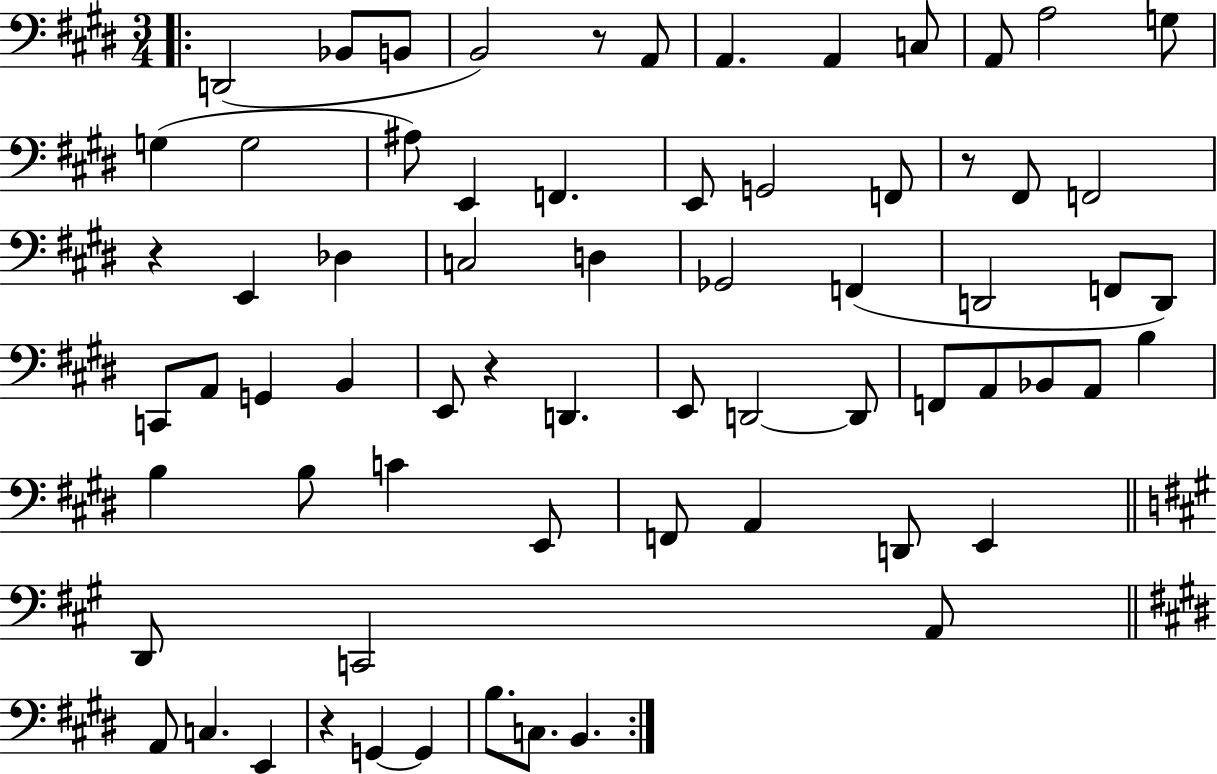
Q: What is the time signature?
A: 3/4